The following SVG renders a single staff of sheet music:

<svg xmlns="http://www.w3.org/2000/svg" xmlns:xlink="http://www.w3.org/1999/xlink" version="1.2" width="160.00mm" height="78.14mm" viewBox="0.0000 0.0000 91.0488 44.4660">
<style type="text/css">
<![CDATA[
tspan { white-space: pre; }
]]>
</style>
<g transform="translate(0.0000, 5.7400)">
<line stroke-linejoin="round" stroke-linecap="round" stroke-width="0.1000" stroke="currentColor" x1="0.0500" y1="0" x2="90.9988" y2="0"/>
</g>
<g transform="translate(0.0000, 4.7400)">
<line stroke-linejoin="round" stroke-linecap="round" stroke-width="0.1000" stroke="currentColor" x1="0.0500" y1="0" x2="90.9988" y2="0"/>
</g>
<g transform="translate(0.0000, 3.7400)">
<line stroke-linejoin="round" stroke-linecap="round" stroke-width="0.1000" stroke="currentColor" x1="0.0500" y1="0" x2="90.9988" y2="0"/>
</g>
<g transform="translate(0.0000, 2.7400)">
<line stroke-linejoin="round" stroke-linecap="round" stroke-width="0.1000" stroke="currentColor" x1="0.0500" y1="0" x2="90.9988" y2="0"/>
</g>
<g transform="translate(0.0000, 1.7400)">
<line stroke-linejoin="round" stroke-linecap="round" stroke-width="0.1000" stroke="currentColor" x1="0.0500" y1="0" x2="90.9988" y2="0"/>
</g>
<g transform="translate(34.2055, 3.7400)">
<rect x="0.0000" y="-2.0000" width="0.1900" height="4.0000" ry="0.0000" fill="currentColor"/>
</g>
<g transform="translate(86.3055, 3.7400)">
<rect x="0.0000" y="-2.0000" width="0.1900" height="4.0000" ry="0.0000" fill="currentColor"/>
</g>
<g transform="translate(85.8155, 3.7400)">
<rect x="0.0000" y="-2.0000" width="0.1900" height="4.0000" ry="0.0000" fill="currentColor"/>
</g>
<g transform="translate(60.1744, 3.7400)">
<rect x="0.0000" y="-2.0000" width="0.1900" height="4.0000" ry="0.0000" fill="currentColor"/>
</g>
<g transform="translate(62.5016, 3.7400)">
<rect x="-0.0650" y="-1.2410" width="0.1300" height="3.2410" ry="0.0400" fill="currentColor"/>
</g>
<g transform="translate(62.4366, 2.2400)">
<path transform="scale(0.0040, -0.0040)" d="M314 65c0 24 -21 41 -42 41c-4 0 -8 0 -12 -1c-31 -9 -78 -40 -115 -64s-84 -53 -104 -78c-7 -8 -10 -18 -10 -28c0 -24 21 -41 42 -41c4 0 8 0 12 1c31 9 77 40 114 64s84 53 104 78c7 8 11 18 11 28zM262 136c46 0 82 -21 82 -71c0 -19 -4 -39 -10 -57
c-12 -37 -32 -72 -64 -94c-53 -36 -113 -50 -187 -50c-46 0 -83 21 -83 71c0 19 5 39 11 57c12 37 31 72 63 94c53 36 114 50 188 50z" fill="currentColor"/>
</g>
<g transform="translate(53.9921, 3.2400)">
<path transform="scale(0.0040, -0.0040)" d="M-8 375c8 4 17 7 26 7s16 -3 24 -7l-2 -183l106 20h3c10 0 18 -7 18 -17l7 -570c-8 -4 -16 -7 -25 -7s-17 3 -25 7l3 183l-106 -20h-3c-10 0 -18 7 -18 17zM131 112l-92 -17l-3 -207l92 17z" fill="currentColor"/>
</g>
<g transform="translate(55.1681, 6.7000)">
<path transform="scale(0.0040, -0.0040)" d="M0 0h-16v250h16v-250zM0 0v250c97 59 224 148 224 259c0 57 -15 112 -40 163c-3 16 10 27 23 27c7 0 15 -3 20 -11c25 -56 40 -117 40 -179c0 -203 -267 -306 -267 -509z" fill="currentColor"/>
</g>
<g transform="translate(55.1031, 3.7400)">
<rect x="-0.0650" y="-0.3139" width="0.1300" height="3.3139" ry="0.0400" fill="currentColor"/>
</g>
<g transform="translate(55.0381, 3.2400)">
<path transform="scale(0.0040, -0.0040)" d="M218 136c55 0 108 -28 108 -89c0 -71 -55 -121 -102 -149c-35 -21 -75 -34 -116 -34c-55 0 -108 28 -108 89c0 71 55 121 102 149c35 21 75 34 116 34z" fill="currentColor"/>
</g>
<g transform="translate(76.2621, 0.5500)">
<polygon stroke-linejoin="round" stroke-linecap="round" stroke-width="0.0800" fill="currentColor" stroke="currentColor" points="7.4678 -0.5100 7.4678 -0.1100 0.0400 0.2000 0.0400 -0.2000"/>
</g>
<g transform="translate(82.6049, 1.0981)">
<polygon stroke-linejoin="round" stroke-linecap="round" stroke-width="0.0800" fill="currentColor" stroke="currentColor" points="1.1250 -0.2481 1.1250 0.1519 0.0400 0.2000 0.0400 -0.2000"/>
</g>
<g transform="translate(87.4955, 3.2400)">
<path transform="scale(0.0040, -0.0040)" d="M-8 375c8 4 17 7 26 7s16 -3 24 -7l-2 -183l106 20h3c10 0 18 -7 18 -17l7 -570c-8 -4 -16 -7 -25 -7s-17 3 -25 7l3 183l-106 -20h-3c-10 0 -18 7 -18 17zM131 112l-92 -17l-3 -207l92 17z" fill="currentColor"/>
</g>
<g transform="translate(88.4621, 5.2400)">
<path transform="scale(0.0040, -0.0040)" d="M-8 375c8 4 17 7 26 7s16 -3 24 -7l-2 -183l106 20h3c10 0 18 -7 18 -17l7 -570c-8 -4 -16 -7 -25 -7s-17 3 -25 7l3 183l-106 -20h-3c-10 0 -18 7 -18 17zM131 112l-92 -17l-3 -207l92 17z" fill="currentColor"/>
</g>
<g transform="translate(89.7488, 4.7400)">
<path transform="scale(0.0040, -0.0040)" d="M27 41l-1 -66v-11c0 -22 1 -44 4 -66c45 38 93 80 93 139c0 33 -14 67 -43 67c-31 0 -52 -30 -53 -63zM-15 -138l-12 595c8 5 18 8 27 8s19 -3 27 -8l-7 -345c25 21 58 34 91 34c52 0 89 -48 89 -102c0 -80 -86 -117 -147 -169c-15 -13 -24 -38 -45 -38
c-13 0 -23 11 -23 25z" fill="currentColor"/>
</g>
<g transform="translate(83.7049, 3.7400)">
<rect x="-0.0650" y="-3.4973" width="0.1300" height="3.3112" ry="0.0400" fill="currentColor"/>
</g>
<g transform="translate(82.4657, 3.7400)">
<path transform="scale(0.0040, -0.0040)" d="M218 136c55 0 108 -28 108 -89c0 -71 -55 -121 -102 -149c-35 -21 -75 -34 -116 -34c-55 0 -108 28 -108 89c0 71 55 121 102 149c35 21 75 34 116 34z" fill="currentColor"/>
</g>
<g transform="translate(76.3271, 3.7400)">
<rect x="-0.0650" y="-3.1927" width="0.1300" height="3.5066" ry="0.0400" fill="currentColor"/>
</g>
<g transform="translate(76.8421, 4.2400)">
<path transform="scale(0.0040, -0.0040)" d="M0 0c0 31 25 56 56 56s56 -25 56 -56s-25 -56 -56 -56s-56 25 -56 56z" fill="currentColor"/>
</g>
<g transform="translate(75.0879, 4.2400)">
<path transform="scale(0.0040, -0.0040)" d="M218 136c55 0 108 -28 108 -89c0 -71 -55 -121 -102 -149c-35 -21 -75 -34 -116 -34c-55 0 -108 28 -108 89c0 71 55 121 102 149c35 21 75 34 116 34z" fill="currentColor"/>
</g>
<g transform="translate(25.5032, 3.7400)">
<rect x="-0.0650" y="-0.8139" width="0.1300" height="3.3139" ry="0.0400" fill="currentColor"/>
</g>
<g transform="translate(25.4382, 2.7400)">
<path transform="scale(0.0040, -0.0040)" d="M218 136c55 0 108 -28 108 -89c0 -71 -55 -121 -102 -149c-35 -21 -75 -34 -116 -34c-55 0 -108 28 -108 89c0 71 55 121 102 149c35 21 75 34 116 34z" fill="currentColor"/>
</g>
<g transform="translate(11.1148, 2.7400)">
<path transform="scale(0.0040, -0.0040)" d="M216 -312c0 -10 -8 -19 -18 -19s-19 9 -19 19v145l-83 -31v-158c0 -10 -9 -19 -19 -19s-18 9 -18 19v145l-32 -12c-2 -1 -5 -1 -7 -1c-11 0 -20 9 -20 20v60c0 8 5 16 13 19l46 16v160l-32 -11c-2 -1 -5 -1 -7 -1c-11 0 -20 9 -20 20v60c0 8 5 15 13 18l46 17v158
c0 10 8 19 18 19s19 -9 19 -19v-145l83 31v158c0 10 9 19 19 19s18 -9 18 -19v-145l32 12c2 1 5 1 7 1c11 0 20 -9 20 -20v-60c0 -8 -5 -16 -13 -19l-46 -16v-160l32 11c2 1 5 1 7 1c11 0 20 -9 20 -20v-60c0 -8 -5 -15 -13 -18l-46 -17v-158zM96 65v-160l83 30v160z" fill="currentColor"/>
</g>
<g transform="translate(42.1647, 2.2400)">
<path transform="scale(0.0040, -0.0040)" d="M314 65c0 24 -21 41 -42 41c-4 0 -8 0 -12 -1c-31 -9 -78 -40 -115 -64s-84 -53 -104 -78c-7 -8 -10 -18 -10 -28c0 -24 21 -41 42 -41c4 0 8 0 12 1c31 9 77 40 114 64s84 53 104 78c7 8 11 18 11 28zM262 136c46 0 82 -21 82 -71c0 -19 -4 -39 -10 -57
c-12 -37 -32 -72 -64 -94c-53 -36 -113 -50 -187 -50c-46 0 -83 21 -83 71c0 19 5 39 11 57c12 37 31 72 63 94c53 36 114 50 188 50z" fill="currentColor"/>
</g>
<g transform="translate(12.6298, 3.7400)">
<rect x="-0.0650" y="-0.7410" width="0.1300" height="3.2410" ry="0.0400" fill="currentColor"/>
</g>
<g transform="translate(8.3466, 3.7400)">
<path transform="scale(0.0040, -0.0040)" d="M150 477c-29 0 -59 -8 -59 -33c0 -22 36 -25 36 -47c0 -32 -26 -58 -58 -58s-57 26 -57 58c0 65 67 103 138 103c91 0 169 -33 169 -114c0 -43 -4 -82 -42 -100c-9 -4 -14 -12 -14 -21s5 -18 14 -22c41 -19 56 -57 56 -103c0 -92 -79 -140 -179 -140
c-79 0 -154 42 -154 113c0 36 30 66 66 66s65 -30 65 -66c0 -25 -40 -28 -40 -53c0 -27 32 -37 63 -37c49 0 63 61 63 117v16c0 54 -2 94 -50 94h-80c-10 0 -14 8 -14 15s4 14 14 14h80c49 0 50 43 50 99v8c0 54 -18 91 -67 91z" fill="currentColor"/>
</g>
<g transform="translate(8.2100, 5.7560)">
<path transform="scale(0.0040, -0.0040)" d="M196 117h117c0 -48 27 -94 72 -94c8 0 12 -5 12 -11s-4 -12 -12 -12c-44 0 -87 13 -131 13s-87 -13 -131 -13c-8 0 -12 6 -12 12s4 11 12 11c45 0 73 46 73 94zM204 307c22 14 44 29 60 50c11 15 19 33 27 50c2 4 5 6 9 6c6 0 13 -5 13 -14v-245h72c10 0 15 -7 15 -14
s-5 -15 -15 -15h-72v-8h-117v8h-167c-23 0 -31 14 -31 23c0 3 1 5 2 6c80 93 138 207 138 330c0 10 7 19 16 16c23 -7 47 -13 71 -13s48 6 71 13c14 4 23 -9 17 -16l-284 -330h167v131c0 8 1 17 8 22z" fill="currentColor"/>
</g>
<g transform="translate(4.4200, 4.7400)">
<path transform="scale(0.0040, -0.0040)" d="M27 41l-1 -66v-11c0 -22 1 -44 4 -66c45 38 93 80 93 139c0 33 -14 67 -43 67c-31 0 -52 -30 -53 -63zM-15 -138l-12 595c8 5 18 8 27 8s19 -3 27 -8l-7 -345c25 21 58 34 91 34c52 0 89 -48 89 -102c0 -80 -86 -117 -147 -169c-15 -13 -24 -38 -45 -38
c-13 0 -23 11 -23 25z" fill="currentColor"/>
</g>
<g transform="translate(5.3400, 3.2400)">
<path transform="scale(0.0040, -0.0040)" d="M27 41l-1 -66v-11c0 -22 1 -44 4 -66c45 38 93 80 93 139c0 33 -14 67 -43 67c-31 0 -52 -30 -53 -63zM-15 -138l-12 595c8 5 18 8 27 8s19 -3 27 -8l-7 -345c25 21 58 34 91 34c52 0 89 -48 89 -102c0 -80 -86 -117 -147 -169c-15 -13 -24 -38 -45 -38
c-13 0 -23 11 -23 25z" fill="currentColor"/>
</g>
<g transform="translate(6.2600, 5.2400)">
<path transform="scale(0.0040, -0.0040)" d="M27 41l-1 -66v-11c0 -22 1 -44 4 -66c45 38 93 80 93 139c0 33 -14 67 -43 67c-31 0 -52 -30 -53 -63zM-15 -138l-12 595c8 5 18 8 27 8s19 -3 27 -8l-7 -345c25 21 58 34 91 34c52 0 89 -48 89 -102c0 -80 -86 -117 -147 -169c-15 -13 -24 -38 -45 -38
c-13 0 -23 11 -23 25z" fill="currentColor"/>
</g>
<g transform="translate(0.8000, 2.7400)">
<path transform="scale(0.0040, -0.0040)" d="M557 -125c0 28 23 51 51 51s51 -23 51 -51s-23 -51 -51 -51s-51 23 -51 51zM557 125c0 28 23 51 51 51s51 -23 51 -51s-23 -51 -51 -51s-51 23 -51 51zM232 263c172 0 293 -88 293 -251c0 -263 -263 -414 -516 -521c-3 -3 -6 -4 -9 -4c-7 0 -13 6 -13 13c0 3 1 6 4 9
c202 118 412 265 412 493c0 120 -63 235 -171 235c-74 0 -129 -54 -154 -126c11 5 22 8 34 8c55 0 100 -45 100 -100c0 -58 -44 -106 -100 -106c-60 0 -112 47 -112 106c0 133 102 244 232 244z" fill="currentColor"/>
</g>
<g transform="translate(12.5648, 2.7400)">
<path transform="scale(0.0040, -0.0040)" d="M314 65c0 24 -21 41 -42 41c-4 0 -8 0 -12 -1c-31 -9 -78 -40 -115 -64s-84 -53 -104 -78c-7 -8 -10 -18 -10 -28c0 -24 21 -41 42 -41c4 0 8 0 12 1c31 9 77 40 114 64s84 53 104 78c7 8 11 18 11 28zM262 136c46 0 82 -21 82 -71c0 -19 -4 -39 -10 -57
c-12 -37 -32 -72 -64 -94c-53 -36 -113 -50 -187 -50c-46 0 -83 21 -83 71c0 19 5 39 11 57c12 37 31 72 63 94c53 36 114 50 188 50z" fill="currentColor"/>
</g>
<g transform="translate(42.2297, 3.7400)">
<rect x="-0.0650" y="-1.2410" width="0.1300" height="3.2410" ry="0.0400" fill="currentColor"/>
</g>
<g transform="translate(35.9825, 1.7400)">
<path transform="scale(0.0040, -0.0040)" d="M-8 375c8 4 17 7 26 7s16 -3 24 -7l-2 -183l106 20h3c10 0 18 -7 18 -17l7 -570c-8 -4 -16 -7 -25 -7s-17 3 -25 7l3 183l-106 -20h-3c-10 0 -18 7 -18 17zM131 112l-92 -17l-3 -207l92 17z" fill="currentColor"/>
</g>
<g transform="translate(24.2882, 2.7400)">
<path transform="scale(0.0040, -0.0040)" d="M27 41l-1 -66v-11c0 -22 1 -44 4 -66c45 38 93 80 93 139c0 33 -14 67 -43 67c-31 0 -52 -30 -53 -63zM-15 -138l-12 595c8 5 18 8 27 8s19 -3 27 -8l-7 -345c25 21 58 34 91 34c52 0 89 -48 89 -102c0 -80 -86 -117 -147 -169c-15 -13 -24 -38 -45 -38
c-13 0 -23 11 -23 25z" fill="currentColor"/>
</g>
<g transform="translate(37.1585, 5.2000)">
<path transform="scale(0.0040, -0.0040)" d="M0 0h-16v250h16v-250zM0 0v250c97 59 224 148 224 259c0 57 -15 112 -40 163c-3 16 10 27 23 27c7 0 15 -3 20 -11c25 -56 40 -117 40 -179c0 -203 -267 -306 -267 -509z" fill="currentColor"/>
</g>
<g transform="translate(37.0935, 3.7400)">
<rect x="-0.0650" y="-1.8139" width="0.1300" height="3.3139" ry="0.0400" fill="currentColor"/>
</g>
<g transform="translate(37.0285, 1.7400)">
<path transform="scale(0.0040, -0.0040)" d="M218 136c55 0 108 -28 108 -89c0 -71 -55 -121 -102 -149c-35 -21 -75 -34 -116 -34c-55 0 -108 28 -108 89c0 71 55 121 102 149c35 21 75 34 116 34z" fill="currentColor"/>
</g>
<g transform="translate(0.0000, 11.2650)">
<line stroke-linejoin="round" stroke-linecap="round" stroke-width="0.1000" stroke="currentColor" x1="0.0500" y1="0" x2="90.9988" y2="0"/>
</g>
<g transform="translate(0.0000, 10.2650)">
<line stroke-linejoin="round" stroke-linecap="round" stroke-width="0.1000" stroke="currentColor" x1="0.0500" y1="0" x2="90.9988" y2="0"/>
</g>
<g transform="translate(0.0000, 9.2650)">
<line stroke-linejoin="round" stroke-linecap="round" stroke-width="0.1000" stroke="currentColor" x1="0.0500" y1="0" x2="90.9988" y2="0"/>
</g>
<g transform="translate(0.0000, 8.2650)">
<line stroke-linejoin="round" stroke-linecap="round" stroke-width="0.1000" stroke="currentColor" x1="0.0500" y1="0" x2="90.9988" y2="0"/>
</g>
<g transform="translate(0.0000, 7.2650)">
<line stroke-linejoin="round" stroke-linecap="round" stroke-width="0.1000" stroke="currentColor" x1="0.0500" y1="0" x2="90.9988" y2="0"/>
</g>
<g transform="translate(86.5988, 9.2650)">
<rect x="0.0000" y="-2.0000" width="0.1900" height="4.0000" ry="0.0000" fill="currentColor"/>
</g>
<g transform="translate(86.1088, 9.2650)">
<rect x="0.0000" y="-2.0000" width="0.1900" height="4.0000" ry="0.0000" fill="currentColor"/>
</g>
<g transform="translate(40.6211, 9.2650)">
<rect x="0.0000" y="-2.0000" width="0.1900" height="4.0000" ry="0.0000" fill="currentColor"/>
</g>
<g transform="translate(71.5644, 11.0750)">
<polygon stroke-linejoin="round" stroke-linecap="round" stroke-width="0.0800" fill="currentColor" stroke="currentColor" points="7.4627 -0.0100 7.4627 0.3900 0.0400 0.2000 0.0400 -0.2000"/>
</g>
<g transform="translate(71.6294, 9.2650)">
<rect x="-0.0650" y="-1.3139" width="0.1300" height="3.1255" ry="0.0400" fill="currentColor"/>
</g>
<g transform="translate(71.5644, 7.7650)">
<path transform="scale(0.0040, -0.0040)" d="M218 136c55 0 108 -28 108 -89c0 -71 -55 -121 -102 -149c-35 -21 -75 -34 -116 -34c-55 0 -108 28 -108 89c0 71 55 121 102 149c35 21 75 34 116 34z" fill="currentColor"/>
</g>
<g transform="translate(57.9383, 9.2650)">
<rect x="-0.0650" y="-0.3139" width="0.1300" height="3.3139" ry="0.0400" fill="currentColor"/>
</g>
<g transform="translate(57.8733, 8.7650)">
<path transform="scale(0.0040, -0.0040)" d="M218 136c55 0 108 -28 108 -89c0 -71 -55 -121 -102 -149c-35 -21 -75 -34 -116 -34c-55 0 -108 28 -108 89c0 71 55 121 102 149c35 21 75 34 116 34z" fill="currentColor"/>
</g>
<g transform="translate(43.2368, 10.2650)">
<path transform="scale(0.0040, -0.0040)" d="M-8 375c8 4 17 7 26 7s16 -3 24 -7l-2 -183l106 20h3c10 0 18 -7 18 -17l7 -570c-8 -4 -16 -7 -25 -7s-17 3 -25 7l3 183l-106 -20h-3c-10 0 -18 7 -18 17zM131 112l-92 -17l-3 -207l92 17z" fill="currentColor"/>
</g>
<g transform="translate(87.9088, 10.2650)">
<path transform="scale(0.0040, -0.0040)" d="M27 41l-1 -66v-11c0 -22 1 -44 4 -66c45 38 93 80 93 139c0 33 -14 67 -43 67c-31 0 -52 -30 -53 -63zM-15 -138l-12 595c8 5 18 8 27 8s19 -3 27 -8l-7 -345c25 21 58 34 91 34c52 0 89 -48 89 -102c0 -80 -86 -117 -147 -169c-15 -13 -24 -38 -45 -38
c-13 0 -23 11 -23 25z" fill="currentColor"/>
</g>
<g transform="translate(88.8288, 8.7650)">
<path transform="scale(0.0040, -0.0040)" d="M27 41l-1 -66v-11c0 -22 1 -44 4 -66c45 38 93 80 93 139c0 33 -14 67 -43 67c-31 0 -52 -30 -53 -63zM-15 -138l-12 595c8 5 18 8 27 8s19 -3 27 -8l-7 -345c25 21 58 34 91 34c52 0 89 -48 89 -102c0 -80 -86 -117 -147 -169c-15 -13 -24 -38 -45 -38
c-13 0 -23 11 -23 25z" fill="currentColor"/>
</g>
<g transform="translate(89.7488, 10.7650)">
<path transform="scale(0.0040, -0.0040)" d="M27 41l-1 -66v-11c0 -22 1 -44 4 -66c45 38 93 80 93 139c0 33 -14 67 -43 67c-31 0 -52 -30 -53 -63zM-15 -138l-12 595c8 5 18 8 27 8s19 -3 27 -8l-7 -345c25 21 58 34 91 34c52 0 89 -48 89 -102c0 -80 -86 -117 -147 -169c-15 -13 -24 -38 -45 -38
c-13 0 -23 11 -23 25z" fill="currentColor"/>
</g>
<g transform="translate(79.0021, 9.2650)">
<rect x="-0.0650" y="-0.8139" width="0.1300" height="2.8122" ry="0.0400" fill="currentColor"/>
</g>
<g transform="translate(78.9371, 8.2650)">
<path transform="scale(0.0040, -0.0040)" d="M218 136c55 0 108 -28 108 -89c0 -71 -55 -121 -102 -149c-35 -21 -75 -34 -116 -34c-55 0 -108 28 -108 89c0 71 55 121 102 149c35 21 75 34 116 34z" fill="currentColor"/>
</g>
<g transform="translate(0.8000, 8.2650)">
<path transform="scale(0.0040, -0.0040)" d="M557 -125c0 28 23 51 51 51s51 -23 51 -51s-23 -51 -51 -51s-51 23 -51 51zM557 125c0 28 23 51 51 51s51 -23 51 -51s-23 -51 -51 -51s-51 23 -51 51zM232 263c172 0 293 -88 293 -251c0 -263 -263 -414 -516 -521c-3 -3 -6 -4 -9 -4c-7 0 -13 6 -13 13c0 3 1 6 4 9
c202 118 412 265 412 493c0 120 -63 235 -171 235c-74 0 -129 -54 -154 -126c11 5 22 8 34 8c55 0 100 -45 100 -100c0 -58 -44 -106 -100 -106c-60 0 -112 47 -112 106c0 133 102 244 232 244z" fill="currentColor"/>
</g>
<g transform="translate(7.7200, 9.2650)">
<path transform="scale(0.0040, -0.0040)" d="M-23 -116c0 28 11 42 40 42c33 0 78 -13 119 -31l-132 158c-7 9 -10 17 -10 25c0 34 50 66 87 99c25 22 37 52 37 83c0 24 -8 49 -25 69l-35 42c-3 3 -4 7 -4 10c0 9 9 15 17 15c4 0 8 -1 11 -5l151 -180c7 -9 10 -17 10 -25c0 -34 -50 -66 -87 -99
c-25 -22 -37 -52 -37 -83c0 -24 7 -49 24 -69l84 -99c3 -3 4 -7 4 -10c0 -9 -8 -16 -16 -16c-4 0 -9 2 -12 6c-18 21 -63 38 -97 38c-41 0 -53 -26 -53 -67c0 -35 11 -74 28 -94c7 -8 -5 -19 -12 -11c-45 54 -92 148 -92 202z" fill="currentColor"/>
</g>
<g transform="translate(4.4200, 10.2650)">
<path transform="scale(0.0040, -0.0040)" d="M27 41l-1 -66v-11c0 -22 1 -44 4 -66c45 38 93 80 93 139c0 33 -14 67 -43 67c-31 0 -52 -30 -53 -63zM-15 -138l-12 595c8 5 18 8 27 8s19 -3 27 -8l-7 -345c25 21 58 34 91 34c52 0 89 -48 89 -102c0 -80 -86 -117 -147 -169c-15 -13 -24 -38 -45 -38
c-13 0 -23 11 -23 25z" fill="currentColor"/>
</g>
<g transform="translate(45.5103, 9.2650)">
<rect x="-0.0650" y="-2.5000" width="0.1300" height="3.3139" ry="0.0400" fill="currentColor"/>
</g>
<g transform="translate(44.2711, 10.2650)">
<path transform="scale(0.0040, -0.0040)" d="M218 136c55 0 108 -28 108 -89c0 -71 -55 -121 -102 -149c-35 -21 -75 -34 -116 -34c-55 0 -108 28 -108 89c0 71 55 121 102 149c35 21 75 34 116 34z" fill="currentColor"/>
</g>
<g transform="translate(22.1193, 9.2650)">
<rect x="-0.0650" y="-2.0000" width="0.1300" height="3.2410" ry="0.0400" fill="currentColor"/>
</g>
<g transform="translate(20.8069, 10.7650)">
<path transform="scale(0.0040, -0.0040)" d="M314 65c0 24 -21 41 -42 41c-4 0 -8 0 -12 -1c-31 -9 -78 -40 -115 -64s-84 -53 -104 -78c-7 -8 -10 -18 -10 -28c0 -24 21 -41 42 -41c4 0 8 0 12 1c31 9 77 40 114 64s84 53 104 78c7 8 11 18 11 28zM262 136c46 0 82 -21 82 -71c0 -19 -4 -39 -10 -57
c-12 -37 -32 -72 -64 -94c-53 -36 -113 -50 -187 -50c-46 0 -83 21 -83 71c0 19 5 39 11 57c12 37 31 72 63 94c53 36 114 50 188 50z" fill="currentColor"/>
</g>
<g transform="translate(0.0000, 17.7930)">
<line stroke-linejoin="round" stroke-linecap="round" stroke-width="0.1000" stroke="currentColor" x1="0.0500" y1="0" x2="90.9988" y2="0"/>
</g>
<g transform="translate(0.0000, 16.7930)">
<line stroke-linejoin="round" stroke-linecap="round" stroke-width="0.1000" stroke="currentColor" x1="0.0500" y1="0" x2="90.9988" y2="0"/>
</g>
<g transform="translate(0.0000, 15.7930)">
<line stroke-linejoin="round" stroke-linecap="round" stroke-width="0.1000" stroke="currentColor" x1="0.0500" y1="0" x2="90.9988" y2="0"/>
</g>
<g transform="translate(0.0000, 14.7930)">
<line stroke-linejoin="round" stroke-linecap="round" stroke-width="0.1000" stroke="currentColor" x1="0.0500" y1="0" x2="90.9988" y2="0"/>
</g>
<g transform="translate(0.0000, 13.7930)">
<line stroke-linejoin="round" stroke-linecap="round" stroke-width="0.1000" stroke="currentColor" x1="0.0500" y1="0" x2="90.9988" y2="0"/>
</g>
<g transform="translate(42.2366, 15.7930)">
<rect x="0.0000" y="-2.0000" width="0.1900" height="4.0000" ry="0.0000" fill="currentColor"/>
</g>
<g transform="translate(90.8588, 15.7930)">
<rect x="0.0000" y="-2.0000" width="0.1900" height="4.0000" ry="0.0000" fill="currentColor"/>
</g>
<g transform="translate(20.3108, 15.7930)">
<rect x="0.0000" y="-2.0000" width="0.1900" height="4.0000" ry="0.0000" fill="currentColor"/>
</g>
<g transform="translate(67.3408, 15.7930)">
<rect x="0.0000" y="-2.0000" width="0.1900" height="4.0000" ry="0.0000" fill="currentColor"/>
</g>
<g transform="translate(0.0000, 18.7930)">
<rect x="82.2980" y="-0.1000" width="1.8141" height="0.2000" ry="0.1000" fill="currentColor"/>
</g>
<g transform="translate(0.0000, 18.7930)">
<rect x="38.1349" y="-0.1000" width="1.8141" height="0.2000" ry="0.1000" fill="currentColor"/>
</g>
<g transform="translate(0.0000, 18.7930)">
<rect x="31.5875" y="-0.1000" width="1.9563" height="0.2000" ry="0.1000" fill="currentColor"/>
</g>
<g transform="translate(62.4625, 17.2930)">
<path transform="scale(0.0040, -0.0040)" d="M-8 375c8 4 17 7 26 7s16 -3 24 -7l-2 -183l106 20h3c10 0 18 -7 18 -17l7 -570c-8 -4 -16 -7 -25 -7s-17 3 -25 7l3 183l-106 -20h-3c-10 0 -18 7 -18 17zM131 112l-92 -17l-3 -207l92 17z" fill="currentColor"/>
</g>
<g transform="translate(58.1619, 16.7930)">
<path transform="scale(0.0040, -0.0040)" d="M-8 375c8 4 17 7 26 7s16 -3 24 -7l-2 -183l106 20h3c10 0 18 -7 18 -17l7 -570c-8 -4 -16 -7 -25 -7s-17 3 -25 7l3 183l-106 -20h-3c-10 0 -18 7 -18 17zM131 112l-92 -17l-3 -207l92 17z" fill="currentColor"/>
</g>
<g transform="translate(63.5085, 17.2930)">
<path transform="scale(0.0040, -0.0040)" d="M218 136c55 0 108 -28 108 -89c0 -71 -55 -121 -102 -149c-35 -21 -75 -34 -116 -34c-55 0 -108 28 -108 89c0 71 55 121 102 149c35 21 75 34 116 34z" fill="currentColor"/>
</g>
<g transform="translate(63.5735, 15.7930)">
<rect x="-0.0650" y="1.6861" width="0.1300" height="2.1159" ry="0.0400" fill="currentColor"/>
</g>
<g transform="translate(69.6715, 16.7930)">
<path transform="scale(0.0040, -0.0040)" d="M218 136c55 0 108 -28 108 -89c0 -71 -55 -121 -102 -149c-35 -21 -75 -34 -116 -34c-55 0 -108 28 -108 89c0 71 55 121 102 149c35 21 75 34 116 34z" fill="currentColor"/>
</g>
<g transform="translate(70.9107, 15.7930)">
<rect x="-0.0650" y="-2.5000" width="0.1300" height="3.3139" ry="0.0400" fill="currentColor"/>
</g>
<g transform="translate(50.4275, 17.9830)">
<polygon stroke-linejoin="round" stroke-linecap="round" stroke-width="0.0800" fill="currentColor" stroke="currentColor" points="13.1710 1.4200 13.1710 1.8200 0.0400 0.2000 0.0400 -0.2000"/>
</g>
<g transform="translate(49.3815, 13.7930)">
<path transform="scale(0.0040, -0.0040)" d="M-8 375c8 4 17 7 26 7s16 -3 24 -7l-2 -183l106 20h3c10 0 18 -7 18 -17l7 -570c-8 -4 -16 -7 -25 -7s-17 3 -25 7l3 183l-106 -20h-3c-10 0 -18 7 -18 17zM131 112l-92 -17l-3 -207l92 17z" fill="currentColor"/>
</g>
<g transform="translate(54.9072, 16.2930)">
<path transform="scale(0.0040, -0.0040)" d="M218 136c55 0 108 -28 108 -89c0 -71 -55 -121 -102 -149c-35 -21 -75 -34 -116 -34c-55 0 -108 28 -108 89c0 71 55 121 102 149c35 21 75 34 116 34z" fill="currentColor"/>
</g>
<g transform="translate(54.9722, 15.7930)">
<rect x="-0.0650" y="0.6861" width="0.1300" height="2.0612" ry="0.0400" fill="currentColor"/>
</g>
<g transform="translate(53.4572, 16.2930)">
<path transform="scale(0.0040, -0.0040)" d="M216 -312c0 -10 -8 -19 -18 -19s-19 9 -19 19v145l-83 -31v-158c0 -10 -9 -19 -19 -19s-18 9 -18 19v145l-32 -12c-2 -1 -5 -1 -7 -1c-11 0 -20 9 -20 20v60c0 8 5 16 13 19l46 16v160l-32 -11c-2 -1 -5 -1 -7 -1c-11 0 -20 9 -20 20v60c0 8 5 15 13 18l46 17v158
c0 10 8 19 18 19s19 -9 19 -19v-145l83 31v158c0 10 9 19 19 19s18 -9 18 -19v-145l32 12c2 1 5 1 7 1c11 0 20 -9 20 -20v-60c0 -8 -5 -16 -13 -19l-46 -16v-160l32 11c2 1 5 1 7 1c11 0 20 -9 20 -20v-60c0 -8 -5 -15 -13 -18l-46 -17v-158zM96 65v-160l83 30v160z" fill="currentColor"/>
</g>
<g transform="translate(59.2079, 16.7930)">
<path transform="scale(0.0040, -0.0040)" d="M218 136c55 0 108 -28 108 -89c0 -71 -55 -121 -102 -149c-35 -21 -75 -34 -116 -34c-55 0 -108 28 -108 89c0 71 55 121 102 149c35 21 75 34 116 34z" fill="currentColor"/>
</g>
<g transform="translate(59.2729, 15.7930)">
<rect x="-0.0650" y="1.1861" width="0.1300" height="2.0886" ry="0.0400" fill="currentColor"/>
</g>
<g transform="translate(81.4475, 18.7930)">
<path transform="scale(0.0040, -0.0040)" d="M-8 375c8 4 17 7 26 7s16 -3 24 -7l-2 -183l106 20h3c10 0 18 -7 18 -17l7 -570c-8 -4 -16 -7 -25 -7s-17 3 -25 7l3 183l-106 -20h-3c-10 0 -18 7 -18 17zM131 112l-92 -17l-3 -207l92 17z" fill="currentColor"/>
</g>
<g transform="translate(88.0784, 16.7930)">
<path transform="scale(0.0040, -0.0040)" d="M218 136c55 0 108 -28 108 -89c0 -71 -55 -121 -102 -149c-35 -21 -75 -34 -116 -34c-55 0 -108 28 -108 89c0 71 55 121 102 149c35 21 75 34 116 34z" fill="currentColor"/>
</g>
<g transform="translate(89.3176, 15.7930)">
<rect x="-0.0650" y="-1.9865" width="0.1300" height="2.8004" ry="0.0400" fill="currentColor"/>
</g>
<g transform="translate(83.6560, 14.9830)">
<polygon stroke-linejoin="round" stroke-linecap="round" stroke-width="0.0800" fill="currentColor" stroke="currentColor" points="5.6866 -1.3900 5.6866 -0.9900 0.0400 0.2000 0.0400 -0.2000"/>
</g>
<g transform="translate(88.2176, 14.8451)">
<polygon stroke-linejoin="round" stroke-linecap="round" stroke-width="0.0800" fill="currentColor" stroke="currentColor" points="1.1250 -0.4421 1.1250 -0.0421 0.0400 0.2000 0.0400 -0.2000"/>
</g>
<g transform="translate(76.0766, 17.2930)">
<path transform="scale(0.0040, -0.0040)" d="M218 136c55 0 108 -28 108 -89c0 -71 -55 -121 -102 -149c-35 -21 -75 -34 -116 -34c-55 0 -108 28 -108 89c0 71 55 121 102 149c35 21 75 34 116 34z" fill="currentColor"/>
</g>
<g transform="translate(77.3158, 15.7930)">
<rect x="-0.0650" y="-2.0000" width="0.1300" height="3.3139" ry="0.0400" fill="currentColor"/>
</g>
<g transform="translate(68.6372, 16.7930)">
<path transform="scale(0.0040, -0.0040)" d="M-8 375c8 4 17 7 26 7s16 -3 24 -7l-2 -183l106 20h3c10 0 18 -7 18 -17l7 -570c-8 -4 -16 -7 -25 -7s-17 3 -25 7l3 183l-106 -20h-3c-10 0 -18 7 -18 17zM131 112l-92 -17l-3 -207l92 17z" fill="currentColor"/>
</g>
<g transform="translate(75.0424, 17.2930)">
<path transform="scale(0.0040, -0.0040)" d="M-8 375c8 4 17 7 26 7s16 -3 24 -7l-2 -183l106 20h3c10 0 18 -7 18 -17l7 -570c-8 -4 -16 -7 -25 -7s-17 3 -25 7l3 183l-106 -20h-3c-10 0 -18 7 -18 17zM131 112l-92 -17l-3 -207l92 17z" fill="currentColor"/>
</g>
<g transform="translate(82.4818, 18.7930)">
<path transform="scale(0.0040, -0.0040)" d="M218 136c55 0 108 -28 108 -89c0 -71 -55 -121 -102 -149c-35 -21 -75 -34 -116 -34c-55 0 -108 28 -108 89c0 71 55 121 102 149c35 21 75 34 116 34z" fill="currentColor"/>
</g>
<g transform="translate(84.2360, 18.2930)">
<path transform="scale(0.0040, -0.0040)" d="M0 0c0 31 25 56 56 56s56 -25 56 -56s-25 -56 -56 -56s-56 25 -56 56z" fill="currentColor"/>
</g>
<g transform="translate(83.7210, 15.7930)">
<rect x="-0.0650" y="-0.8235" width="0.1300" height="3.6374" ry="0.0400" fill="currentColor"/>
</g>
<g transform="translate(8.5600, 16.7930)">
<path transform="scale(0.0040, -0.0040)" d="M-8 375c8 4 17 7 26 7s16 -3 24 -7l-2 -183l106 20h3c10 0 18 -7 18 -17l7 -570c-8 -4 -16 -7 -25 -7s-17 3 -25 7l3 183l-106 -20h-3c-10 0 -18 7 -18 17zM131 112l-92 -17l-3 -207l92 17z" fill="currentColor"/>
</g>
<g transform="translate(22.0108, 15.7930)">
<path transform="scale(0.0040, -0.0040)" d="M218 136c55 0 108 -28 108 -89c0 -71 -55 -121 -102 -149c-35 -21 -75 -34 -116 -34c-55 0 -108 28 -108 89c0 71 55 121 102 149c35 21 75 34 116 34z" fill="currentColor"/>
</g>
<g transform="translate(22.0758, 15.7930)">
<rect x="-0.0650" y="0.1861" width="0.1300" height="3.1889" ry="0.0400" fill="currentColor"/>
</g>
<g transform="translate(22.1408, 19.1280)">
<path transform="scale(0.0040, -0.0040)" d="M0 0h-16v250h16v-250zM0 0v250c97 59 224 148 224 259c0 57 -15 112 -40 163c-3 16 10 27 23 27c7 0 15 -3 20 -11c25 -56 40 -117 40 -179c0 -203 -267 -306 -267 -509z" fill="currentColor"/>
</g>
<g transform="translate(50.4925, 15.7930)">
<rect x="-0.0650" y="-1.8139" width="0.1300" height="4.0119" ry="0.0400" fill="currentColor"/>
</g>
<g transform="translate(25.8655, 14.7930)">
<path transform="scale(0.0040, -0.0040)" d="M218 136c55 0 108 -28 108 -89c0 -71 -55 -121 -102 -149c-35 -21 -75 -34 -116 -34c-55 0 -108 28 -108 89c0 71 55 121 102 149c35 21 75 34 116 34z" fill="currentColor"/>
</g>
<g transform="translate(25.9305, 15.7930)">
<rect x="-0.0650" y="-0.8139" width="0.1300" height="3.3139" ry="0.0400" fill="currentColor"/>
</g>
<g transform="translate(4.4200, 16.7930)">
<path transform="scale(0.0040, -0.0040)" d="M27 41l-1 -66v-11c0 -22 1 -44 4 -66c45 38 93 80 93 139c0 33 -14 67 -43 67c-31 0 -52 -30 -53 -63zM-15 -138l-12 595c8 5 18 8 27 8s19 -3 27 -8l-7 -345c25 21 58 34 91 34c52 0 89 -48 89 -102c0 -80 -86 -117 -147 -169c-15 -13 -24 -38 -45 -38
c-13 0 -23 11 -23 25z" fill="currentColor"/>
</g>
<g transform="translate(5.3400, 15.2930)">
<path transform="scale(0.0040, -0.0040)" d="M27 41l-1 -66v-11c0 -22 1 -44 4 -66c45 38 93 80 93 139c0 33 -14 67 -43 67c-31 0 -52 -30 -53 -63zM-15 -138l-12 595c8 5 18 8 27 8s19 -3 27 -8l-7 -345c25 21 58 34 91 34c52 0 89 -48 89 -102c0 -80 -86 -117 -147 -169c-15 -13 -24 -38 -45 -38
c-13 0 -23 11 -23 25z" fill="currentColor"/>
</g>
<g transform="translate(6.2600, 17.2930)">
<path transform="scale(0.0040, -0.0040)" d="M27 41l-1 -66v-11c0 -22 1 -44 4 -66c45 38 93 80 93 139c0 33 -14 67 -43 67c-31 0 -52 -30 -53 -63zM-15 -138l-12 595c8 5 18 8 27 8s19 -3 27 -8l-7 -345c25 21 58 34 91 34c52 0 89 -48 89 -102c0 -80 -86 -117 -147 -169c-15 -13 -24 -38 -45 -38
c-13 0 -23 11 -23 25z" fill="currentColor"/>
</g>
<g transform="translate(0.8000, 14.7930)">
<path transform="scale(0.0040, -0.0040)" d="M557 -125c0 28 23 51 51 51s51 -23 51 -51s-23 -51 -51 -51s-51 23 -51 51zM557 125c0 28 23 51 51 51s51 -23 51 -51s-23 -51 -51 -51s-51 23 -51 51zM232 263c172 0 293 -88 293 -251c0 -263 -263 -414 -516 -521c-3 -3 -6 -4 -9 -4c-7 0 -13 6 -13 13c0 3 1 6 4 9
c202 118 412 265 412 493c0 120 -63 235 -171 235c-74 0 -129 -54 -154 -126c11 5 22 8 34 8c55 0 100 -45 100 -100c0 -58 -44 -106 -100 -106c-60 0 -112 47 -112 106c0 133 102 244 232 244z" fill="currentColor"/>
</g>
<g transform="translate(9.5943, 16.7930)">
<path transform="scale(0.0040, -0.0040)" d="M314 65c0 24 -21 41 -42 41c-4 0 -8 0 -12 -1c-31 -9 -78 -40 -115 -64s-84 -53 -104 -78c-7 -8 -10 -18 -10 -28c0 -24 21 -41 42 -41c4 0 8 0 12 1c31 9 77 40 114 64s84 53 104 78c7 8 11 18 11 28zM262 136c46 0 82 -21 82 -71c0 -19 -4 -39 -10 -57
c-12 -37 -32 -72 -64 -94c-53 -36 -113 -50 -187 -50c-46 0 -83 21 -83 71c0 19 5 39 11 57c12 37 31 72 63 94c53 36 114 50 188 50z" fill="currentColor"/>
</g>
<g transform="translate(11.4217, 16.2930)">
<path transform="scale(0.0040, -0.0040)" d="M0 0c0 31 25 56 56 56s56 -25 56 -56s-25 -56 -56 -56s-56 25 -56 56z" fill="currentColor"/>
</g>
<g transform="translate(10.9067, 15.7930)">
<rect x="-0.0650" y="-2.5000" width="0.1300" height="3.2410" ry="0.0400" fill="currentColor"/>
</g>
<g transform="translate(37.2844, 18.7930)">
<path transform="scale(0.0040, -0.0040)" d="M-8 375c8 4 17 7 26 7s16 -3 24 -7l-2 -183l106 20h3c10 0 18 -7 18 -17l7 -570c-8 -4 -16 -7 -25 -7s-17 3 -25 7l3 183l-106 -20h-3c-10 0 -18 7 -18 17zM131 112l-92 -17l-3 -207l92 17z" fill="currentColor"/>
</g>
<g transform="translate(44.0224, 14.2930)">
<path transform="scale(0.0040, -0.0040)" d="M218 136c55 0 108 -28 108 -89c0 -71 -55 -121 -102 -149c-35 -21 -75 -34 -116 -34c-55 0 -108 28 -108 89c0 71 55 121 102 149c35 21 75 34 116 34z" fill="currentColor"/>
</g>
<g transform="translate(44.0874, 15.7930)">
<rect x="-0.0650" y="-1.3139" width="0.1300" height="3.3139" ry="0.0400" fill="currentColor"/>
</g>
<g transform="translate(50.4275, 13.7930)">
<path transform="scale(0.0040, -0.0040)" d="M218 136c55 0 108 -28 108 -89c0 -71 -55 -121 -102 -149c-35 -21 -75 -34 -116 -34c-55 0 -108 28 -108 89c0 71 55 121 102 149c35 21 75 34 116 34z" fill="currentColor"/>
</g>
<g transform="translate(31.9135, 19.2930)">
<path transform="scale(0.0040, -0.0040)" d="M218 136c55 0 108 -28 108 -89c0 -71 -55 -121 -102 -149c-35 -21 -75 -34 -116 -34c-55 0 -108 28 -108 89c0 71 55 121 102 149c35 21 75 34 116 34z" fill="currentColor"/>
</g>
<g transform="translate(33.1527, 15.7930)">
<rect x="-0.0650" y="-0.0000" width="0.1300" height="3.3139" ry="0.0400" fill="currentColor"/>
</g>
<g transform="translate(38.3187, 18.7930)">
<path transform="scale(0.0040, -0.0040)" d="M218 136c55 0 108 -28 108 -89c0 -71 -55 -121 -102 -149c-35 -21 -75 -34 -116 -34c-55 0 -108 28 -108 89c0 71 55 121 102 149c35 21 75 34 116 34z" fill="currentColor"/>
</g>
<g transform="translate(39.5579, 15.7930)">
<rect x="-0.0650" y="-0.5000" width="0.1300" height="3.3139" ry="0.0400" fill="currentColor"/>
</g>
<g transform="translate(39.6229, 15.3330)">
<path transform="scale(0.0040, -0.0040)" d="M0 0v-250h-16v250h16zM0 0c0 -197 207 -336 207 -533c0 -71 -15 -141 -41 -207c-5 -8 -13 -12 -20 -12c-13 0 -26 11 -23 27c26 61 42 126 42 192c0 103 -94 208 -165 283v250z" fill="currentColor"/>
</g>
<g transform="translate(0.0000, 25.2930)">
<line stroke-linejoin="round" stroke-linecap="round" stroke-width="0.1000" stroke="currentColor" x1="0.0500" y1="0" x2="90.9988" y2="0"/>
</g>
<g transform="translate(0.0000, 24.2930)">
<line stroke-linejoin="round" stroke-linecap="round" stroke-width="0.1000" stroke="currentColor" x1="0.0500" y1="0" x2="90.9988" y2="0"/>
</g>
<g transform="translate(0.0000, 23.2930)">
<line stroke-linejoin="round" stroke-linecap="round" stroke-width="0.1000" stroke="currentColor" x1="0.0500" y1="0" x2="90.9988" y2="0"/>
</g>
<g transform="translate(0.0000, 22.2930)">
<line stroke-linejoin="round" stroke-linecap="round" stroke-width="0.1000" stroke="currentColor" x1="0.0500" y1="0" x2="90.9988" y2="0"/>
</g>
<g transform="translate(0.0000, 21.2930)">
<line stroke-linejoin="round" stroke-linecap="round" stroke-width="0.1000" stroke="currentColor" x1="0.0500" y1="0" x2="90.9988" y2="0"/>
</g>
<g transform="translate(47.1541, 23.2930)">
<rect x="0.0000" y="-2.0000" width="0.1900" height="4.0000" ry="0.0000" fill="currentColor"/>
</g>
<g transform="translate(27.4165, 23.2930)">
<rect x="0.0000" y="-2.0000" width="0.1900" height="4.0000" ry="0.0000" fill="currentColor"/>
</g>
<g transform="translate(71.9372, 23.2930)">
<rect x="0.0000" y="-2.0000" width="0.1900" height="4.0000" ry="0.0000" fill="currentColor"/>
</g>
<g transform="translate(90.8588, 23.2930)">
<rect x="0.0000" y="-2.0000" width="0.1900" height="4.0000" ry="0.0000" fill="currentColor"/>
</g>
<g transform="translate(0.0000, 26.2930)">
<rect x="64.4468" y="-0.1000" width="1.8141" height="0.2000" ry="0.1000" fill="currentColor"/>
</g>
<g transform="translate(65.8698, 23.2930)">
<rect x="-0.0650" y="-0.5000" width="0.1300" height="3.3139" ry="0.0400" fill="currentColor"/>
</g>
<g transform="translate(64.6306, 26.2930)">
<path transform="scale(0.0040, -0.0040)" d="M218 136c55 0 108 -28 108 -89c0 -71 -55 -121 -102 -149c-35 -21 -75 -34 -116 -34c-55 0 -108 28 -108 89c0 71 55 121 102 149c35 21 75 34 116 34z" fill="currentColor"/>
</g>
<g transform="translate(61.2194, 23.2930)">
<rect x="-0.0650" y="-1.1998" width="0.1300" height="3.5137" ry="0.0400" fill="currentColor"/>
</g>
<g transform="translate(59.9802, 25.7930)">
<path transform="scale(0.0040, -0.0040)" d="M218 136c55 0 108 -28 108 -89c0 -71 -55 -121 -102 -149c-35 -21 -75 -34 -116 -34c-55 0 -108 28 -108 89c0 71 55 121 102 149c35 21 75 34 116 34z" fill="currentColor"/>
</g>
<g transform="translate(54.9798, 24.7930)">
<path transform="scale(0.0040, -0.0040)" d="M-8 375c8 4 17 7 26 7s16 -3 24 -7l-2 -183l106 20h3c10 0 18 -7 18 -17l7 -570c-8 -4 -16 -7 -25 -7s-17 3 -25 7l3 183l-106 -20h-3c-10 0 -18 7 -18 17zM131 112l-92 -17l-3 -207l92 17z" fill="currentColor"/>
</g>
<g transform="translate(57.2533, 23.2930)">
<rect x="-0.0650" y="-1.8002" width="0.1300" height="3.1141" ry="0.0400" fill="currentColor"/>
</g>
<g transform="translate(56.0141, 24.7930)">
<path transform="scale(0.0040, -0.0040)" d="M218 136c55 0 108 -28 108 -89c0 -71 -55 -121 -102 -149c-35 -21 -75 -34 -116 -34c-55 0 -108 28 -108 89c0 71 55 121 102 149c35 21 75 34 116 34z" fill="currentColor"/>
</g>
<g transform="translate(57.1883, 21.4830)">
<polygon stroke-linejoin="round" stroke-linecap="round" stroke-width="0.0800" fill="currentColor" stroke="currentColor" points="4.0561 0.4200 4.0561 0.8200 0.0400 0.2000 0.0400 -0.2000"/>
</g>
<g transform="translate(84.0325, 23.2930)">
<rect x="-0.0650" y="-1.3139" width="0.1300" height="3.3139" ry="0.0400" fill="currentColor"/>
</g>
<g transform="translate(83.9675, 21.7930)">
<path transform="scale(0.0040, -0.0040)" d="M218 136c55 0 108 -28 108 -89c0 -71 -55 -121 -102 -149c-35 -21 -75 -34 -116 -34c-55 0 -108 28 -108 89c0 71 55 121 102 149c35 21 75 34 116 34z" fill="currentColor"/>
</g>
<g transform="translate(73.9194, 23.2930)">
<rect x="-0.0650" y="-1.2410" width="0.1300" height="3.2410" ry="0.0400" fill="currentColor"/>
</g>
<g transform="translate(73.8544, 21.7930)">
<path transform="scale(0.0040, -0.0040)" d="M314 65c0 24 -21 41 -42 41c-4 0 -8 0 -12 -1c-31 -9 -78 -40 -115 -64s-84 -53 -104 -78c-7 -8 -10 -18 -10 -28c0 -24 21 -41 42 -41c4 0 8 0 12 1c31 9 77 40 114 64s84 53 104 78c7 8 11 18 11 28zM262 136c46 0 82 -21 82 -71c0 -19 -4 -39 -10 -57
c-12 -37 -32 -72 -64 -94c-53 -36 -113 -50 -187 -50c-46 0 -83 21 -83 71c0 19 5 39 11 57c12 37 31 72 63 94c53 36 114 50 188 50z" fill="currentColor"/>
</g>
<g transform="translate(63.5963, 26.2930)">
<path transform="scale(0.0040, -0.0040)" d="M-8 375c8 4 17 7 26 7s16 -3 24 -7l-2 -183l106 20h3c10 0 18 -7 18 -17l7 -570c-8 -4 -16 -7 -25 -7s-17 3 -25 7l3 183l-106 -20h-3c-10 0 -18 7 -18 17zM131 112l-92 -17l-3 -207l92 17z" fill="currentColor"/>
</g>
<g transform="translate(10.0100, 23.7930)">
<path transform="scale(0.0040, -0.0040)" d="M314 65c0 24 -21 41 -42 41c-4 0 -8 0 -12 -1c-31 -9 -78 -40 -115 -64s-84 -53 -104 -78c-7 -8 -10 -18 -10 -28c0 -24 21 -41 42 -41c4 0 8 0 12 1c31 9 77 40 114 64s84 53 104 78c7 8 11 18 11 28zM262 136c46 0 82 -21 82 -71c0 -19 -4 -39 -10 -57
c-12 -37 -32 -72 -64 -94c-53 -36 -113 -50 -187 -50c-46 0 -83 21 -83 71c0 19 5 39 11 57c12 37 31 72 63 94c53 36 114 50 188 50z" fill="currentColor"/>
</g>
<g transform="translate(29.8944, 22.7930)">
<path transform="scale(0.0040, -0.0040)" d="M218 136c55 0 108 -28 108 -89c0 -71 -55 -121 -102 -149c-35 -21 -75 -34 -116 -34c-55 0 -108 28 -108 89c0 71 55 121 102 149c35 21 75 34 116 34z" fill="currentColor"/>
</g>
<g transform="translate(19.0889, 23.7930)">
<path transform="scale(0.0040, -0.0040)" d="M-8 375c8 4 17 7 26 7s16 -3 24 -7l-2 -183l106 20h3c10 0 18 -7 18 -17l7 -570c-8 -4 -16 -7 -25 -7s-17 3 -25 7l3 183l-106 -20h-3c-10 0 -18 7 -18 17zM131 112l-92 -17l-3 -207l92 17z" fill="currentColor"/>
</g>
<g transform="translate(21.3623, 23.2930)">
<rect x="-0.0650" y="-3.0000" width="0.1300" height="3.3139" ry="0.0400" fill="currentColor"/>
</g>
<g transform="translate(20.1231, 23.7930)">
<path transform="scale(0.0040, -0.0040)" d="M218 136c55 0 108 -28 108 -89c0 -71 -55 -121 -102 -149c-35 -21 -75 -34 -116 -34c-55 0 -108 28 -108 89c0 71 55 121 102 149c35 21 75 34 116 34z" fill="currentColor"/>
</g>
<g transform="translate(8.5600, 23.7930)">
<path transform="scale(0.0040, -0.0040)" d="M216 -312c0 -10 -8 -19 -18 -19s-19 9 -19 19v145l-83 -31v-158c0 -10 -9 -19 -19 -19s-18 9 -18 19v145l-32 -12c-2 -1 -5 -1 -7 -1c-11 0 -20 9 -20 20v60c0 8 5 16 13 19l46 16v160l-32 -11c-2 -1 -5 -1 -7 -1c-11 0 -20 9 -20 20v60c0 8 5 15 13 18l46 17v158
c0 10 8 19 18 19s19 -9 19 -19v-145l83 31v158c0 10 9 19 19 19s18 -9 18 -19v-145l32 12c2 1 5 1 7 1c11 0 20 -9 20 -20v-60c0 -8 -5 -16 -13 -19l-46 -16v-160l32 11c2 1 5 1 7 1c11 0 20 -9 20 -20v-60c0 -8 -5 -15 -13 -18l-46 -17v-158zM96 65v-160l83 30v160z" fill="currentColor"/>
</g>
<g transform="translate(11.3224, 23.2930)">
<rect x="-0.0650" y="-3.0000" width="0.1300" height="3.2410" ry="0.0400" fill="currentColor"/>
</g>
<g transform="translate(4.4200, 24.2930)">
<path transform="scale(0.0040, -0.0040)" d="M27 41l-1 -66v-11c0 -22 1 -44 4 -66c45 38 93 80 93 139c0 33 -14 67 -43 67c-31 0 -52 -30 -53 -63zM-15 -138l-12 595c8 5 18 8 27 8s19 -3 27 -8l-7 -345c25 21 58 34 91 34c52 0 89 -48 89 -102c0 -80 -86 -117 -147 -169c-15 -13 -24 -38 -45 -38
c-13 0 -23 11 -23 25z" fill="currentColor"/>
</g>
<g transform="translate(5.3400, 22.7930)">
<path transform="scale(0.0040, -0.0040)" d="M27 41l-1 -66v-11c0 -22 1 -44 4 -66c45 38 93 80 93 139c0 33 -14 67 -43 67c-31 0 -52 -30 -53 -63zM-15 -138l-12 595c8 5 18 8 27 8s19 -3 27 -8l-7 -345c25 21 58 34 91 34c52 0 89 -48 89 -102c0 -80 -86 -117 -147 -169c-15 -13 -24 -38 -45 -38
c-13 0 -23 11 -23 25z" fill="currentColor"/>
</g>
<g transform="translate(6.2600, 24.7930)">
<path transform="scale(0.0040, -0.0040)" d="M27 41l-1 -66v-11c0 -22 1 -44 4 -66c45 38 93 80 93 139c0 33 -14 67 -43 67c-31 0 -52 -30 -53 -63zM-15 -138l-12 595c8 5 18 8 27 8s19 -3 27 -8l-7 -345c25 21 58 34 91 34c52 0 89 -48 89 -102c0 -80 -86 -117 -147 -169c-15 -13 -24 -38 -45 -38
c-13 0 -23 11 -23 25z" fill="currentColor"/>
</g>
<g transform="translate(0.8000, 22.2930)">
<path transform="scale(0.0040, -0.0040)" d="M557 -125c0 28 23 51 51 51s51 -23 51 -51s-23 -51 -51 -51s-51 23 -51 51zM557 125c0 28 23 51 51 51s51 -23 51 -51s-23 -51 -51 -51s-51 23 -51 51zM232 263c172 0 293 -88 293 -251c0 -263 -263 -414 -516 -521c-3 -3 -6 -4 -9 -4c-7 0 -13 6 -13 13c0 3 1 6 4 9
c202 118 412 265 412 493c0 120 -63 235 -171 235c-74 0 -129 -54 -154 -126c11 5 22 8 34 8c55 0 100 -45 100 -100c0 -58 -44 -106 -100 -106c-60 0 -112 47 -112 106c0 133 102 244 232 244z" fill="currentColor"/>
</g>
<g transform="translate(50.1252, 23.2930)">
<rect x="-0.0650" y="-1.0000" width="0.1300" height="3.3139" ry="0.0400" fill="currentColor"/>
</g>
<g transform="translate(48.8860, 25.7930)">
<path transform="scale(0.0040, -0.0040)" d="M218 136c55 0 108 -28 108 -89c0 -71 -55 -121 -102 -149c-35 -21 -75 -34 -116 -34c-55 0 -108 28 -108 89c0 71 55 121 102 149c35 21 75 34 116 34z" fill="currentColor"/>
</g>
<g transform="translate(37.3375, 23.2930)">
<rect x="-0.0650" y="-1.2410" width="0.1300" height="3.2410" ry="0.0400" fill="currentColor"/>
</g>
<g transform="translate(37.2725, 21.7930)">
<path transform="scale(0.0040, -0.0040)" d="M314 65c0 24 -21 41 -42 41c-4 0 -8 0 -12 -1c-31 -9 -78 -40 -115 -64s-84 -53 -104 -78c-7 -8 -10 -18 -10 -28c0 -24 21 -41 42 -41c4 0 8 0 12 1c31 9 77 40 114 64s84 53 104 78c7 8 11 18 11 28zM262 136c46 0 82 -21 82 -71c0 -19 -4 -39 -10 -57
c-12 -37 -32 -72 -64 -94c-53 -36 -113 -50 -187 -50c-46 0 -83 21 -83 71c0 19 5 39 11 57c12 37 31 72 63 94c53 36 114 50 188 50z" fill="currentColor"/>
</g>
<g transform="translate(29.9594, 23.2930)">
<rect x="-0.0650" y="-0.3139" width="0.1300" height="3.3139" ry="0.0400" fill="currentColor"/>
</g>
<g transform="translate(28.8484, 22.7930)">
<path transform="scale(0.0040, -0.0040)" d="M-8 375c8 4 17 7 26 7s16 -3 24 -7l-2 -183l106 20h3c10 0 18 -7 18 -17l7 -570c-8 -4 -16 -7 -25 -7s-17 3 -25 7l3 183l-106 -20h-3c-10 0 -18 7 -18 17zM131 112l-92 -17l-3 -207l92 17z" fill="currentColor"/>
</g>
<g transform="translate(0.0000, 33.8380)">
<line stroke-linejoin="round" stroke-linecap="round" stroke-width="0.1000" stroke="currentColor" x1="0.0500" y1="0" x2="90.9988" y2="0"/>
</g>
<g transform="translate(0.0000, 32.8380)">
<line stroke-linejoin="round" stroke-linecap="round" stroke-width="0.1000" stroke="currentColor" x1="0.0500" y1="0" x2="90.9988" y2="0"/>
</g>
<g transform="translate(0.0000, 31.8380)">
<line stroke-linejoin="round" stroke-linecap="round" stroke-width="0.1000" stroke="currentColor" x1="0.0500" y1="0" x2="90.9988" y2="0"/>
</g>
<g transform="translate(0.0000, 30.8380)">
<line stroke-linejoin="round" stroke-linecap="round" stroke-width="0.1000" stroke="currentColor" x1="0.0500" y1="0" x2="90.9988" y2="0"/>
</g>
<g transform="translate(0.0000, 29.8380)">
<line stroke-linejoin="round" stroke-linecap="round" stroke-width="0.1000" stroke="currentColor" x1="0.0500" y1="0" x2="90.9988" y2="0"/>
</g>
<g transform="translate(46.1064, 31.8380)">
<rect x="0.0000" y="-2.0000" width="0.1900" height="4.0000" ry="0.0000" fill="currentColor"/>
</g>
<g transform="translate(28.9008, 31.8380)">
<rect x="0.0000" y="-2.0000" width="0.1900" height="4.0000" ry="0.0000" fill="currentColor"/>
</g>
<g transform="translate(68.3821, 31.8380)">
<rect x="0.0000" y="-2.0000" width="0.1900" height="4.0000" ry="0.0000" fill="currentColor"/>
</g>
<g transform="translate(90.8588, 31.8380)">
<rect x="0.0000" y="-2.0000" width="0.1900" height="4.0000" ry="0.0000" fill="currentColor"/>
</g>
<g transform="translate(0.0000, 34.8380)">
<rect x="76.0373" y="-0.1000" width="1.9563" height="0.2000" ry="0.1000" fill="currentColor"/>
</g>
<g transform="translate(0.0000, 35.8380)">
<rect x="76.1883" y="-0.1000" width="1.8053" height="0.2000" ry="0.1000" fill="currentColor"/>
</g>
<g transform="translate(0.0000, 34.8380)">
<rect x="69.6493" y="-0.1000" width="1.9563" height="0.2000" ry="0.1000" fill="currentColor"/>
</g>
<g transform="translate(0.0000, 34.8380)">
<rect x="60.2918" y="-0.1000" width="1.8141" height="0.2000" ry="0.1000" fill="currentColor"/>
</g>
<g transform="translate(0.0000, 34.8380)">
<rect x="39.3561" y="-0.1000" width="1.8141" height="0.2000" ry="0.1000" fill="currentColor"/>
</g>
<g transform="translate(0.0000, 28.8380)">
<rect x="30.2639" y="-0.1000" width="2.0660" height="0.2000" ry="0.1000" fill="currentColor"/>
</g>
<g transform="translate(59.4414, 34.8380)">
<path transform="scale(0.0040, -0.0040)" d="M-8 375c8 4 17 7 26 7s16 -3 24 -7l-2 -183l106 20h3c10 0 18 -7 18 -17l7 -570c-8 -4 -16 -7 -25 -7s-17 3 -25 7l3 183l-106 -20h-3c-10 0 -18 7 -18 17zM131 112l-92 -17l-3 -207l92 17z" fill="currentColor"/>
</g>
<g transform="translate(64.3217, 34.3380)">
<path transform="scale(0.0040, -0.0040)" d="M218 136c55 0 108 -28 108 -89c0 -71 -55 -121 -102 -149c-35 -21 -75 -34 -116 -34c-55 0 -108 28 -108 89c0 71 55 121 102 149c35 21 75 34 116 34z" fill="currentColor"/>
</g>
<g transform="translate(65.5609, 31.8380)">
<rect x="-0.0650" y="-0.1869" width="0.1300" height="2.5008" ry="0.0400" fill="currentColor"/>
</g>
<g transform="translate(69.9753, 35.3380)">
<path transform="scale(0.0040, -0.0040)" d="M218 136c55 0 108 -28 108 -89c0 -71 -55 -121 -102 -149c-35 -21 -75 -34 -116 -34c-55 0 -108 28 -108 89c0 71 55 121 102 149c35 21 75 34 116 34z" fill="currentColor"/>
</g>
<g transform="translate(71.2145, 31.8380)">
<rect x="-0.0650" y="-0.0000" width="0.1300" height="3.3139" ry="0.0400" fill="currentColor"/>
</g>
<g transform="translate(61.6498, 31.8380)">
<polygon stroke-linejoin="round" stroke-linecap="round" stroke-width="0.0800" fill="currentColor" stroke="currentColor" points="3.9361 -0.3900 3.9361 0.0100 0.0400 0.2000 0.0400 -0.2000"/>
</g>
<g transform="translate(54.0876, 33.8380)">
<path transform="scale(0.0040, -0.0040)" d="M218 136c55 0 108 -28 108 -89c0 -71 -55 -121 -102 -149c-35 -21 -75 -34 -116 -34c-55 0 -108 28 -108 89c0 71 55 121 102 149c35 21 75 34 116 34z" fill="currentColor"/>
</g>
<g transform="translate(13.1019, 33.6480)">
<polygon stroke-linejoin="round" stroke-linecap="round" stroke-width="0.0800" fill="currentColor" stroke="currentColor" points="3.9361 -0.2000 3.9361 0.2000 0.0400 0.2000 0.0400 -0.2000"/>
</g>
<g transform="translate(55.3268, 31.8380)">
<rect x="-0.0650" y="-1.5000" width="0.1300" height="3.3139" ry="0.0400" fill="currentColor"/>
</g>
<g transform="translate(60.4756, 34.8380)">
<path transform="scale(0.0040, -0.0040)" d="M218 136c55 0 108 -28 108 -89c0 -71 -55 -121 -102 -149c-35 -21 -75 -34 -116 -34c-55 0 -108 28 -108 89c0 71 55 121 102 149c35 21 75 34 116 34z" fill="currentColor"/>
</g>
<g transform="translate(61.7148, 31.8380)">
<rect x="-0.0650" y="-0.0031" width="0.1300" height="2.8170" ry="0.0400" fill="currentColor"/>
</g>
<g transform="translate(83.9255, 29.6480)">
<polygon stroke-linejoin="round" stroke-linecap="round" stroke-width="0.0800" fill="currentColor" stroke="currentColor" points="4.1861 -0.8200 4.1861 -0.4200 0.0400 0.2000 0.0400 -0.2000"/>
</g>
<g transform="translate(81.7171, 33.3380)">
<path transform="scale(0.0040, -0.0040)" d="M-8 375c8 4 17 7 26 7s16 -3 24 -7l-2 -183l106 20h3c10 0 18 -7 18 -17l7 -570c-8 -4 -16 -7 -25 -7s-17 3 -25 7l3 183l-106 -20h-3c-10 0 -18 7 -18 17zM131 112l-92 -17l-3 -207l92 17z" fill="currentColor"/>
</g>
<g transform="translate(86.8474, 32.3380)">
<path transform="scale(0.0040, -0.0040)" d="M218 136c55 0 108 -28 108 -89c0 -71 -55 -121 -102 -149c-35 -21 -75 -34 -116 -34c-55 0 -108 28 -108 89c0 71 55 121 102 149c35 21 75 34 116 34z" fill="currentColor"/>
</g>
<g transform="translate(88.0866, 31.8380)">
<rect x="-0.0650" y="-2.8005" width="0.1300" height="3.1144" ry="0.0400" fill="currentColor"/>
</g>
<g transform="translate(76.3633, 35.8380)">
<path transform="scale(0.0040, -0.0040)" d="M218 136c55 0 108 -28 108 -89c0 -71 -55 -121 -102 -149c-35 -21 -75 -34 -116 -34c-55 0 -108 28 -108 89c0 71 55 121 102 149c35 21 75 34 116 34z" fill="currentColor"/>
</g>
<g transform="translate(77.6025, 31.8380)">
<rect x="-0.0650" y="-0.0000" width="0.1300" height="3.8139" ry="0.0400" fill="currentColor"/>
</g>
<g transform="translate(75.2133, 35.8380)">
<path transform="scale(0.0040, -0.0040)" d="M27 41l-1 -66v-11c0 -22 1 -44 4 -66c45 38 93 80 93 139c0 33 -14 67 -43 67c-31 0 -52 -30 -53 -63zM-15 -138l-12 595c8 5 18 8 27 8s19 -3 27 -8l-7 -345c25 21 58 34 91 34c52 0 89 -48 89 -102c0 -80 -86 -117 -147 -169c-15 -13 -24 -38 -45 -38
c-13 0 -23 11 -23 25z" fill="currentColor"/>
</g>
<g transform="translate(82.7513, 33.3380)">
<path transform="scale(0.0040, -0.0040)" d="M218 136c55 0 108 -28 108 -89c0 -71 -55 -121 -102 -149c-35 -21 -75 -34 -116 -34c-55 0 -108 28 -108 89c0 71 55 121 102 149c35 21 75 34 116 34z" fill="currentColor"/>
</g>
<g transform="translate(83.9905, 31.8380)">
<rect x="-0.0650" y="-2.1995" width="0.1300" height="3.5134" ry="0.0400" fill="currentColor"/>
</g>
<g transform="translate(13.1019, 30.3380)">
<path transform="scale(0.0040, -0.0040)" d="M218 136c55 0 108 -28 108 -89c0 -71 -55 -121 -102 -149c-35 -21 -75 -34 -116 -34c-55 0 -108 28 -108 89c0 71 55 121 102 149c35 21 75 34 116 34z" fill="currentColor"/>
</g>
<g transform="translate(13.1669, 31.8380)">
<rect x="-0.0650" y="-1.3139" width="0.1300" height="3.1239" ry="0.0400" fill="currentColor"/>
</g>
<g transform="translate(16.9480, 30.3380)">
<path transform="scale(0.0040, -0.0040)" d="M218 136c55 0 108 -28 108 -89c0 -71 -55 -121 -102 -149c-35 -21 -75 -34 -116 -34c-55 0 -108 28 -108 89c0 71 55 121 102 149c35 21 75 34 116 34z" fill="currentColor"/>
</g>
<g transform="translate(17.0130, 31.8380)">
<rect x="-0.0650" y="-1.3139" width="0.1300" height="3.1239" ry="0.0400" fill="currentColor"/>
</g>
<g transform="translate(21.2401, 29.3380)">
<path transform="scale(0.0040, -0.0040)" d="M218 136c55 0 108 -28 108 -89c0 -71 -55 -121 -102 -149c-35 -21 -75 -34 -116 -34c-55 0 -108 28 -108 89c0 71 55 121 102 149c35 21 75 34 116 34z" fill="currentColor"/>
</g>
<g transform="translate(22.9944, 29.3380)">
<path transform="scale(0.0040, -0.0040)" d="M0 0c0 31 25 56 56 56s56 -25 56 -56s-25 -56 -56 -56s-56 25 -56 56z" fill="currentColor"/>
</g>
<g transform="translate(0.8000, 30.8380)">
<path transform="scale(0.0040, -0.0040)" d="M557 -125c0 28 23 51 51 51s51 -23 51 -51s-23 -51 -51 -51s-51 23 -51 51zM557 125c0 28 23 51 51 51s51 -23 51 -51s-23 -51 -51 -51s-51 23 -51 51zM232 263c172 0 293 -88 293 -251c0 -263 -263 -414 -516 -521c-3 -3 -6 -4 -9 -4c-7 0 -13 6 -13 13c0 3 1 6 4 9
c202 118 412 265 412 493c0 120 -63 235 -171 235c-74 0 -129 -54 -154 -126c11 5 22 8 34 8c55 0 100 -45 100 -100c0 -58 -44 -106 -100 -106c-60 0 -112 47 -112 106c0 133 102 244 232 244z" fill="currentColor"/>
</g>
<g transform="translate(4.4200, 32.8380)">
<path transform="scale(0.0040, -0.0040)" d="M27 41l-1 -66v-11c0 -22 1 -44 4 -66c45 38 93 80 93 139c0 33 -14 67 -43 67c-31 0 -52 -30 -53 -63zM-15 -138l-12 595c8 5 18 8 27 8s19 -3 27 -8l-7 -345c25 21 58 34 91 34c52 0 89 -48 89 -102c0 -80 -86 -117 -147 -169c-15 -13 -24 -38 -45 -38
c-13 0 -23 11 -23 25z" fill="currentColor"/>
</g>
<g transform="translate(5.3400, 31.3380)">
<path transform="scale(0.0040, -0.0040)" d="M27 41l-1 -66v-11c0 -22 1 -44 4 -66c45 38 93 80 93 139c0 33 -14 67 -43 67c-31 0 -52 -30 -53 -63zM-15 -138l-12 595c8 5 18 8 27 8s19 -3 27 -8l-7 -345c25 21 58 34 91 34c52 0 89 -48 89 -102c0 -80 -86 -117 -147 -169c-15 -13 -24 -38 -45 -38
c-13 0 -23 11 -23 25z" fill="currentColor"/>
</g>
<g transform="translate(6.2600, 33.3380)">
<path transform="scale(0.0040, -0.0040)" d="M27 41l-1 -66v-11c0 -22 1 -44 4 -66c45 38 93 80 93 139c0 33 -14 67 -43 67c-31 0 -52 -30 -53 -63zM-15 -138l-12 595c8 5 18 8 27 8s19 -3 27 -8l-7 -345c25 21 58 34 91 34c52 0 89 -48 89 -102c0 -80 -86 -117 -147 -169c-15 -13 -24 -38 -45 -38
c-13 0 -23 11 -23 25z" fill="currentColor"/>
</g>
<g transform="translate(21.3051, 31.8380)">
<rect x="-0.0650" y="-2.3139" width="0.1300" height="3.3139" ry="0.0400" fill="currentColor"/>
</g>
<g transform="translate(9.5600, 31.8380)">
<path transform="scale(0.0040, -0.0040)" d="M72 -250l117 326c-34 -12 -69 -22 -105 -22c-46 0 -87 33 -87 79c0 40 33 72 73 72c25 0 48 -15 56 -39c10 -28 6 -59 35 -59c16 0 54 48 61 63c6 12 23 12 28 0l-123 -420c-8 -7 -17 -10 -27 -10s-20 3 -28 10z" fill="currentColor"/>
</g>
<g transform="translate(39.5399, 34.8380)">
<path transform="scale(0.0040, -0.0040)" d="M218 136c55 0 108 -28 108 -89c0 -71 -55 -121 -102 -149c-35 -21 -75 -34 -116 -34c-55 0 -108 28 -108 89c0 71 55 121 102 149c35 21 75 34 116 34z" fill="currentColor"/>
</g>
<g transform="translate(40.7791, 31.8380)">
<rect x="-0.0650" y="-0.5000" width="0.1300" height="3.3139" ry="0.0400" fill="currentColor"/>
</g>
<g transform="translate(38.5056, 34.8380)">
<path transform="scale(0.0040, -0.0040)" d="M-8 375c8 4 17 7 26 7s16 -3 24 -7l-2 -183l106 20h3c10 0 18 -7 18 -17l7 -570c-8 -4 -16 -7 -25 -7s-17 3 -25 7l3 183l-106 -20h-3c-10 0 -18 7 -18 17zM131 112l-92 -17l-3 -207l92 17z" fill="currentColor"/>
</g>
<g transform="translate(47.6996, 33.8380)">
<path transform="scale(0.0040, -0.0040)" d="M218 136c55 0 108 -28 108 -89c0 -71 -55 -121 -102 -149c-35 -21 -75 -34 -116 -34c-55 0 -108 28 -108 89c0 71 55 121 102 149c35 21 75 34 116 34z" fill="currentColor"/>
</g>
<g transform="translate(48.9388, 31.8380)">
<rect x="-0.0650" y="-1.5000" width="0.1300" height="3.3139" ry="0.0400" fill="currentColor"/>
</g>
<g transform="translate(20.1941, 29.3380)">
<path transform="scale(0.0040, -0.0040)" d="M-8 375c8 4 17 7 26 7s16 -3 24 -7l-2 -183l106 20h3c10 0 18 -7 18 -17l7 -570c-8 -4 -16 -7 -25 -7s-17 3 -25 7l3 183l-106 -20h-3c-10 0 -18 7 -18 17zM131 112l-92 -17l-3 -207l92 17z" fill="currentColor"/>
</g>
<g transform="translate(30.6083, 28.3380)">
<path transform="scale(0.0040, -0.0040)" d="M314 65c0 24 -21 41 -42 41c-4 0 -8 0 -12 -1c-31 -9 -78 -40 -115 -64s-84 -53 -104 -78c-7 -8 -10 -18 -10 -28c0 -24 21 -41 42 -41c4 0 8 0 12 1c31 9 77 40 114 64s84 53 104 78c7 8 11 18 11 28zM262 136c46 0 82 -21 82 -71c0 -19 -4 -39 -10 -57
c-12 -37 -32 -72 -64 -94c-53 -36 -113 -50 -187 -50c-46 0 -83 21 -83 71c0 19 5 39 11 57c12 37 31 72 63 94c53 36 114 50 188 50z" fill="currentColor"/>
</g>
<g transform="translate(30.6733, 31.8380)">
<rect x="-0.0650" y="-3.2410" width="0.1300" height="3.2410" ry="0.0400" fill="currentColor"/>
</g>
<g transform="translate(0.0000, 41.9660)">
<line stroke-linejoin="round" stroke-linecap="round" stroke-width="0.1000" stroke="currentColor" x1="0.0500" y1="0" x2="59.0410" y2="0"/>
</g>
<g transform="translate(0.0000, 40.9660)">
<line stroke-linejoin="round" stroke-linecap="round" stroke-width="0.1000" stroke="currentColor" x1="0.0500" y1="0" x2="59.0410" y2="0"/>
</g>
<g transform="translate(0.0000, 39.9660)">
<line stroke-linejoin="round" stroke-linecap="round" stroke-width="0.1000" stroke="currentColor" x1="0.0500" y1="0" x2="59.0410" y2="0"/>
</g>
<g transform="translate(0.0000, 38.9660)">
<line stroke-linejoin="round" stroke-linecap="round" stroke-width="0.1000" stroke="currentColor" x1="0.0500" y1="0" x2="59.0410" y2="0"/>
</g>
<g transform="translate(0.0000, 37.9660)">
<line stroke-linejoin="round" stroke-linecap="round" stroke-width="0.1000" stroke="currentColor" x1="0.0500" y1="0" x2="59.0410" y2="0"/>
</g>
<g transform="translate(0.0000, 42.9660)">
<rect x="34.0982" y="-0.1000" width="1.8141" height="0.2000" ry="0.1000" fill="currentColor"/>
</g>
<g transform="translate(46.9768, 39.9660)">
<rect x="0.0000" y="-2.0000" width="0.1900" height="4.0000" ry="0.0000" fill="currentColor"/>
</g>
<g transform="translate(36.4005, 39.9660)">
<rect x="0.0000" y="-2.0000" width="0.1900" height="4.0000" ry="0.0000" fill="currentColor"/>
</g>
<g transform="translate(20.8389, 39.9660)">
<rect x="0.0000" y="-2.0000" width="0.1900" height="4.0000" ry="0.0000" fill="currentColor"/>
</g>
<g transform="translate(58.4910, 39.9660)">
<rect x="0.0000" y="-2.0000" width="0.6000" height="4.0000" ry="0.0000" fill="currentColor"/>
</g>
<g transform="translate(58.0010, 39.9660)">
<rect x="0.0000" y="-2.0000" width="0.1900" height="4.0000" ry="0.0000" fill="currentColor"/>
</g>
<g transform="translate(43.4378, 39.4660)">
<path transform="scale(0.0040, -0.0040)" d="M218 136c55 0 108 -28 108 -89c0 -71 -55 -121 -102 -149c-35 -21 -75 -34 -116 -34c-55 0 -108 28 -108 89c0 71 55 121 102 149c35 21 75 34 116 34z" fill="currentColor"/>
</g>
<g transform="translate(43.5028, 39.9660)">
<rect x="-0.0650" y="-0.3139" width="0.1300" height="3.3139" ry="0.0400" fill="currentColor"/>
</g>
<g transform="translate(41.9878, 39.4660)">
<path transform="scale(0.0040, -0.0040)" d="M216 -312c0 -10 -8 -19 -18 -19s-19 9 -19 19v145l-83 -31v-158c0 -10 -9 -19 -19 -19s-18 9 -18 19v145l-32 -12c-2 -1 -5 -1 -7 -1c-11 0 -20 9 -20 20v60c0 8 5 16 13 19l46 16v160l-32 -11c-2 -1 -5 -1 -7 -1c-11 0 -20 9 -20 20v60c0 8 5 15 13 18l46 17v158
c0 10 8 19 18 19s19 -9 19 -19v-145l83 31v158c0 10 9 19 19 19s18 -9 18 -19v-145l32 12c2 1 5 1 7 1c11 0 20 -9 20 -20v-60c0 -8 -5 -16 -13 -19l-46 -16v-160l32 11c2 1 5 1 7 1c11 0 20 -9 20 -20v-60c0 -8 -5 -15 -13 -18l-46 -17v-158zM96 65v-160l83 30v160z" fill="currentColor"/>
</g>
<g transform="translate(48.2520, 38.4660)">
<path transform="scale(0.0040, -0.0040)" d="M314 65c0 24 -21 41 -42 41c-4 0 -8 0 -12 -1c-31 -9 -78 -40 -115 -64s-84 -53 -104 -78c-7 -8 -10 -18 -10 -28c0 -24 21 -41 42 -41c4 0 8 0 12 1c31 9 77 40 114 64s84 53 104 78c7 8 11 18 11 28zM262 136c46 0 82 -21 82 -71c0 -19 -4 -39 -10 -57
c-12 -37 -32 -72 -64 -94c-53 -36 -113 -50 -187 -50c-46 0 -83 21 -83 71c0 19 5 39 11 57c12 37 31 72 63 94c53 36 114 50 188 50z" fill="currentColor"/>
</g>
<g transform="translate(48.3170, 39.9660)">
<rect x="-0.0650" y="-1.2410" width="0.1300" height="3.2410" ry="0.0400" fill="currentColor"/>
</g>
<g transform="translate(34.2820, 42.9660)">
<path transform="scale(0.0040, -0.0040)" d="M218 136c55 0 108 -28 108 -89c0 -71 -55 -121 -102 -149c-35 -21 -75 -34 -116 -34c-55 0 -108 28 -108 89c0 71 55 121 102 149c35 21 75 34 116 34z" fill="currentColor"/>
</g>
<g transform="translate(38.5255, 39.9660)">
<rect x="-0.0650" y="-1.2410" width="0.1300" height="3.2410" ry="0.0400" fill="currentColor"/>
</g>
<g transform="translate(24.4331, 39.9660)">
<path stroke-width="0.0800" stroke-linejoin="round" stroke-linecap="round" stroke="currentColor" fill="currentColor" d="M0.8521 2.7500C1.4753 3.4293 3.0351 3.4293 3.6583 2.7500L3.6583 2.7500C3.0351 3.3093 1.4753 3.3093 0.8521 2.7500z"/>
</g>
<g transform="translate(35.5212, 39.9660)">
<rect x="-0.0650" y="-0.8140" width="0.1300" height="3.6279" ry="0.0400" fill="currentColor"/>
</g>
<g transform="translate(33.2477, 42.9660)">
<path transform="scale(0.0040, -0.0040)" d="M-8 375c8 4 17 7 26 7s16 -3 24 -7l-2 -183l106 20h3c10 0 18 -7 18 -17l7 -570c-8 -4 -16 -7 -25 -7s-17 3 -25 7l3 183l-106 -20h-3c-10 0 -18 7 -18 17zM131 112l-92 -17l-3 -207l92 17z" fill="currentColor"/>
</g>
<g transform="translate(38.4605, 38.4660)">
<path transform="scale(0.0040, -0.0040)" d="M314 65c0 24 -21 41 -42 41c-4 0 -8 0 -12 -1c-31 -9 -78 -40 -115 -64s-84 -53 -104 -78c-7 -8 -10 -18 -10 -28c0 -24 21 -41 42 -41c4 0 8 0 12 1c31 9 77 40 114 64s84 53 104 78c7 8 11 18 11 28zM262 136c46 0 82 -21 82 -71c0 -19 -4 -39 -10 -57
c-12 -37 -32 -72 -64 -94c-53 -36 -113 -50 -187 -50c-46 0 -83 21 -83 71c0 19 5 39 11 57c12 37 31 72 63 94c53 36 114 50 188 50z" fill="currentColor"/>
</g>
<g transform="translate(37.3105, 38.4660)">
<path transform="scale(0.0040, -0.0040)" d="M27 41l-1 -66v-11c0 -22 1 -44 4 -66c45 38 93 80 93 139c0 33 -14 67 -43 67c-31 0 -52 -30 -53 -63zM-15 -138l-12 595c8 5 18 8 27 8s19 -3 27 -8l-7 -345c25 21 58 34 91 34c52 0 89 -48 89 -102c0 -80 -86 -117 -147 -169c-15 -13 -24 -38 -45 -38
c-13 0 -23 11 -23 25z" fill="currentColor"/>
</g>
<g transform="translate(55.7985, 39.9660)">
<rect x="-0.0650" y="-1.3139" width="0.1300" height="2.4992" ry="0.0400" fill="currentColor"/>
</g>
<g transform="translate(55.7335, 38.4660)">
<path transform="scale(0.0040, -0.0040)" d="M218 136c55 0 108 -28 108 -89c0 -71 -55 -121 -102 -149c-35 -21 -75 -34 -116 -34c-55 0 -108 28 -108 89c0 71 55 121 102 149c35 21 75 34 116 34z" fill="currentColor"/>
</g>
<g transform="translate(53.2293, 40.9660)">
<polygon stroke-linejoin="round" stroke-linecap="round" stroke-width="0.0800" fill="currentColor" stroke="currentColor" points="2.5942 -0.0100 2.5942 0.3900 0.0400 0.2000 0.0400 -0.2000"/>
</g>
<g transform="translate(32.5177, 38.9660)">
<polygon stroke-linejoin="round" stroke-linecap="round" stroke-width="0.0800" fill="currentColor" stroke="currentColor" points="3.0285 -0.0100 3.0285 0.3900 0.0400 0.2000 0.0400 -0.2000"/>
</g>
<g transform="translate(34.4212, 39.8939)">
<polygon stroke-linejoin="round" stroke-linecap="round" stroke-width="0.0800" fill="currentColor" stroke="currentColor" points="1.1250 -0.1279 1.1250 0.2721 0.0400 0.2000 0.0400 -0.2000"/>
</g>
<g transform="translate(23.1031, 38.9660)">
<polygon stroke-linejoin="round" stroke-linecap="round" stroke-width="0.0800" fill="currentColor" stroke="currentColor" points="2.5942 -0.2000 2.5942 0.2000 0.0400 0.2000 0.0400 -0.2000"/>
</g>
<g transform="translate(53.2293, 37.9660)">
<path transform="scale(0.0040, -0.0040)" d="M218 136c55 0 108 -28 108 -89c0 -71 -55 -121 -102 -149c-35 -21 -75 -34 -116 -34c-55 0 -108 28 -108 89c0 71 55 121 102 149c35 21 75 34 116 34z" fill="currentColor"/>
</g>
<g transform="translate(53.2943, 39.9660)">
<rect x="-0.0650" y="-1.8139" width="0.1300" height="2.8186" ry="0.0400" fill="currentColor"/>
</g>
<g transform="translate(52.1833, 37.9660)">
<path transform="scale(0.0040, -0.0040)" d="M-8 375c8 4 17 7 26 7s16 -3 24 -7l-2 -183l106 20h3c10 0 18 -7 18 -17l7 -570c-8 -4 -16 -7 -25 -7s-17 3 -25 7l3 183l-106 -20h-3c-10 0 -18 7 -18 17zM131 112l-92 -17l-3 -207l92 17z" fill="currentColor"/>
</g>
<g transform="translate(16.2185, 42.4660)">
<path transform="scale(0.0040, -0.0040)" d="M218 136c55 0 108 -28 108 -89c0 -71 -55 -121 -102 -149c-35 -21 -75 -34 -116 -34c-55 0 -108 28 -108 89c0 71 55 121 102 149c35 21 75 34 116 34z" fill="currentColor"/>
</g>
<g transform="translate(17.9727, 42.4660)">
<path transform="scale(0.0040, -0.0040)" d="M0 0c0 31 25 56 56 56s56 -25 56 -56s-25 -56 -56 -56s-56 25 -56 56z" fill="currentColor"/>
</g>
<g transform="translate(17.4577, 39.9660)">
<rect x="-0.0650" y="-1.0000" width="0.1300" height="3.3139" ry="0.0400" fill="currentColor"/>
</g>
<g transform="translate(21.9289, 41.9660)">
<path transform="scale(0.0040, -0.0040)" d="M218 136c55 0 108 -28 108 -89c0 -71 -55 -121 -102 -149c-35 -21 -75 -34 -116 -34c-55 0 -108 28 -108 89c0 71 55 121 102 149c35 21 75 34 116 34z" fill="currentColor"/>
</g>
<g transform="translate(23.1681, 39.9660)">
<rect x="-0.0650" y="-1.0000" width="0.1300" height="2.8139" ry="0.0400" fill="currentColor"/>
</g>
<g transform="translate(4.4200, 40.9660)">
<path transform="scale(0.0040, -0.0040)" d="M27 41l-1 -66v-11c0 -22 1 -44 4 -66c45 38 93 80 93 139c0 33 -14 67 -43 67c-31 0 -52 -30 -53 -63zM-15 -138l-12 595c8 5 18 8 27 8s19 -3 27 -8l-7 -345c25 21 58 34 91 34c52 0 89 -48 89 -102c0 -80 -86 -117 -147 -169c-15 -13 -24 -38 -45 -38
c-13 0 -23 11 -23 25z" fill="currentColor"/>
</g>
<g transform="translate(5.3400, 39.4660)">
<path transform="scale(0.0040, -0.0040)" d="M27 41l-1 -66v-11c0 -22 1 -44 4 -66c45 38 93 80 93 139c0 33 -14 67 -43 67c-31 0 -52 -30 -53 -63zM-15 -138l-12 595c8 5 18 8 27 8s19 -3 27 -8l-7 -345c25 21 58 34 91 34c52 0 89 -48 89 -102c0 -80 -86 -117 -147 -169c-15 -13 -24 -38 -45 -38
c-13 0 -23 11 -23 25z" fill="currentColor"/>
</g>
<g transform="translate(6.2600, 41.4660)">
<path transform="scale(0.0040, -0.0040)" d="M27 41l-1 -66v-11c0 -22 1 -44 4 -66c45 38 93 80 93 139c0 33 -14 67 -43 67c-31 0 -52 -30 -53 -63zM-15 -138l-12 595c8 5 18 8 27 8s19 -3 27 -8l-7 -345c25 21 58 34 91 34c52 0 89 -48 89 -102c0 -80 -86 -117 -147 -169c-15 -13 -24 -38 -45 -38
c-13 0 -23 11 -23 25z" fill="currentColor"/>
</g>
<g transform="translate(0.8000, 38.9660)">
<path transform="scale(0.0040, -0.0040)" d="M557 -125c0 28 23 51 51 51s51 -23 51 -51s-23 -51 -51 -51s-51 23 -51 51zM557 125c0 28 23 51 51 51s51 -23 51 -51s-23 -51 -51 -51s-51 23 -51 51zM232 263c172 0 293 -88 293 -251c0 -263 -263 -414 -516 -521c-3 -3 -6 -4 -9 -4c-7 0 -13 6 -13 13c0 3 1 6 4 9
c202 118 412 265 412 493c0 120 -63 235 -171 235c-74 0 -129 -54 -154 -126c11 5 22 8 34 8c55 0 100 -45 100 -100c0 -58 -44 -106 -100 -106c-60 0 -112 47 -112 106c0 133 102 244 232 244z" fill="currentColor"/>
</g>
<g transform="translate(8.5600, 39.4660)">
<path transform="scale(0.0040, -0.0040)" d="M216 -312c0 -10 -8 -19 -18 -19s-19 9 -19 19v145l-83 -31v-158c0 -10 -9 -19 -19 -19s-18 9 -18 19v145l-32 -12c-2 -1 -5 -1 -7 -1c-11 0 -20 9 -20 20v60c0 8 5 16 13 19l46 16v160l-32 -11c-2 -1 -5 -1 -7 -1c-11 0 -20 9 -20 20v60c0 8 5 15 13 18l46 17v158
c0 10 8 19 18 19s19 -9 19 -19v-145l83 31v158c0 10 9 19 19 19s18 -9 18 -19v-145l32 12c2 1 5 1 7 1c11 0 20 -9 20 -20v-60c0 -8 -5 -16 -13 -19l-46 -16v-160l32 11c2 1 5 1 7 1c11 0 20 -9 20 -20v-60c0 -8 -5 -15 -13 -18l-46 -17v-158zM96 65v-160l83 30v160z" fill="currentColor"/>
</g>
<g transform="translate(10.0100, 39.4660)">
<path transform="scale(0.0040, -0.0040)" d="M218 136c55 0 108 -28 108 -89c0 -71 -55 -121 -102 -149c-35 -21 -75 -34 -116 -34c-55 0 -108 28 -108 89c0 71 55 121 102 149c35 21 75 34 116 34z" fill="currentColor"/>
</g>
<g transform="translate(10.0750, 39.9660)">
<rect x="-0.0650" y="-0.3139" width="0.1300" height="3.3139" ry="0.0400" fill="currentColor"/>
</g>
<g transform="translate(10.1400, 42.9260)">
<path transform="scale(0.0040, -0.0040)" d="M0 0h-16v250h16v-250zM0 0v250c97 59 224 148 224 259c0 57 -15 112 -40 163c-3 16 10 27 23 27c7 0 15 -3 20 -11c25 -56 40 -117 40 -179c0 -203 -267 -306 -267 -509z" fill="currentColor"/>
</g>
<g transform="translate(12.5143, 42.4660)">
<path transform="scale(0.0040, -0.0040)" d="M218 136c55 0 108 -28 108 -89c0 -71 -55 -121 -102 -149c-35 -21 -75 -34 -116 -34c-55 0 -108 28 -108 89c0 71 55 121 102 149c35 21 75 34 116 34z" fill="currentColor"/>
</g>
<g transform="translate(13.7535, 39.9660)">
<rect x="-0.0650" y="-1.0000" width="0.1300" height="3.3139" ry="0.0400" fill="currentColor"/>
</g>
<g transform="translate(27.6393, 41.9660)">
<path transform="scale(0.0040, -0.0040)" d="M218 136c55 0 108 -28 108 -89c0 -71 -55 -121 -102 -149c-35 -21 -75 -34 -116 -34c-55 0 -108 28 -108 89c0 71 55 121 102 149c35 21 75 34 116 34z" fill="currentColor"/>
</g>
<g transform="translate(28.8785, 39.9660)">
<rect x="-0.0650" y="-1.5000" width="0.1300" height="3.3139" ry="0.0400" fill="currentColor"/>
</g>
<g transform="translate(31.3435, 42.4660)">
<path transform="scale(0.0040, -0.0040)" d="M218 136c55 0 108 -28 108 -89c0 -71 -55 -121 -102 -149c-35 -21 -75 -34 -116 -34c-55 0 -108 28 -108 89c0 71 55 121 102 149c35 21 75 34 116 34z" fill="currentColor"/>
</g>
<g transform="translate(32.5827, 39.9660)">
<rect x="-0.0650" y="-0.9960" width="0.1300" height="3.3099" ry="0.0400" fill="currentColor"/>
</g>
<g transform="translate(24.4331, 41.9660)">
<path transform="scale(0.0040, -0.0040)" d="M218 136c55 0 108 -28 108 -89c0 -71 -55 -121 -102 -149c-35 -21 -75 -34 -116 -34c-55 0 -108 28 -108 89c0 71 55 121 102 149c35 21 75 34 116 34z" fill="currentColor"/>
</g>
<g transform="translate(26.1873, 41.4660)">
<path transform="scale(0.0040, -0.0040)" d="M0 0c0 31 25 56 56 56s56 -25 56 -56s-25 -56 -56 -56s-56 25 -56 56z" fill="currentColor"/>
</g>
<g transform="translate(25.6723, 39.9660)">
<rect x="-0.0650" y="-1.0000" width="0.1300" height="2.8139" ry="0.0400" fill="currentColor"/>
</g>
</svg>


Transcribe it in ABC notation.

X:1
T:
M:3/4
L:1/8
K:Eb clef=bass
^F,4 _F,2 | =A, G,4 =E, | G,4 C,3/2 D,/2 ||
K:Dm clef=bass
z2 A,,4 | =B,,2 E,2 G, F, ||
K:Eb clef=bass
=B,,6 | D, F,2 D,,2 =E,, | G,2 =A, ^C, =B,, =A,, | =B,,2 =A,,2 =E,,3/2 =B,,/2 |
^C,4 =C,2 | =E,2 G,4 | F,,2 =A,, F,, =E,,2 | G,4 G,2 |
z G, G, =B,3 | D4 =E,,2 | G,,2 G,,2 =E,, F,, | D,,2 _C,,2 =A,, =C, |
^E, F,,2 F,,3 | G,, G,,3/2- G,,2 F,, =E,,/2 | _G,4 ^E,2 | G,4 =A, G, |]